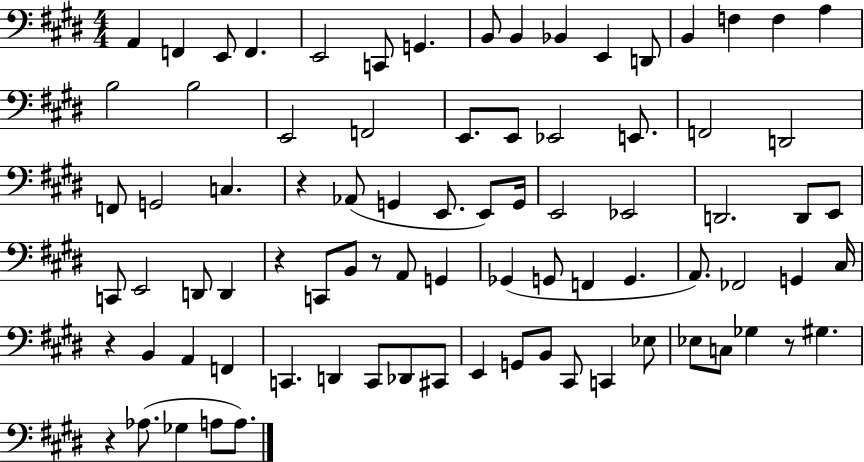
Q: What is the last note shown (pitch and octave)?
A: A3